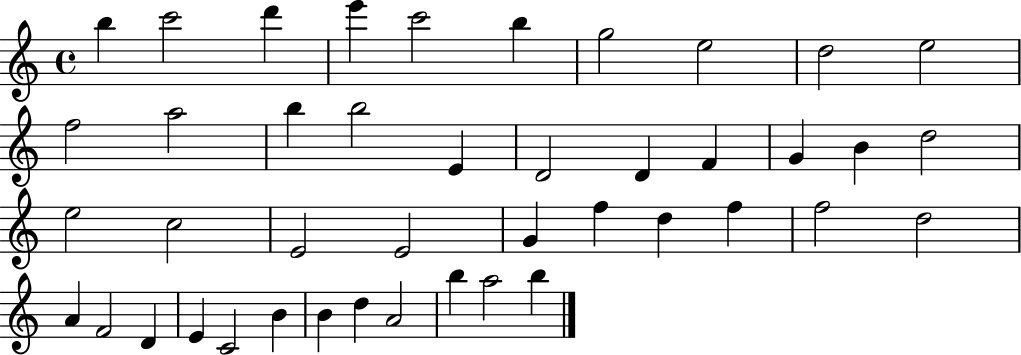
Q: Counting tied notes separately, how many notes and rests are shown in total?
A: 43